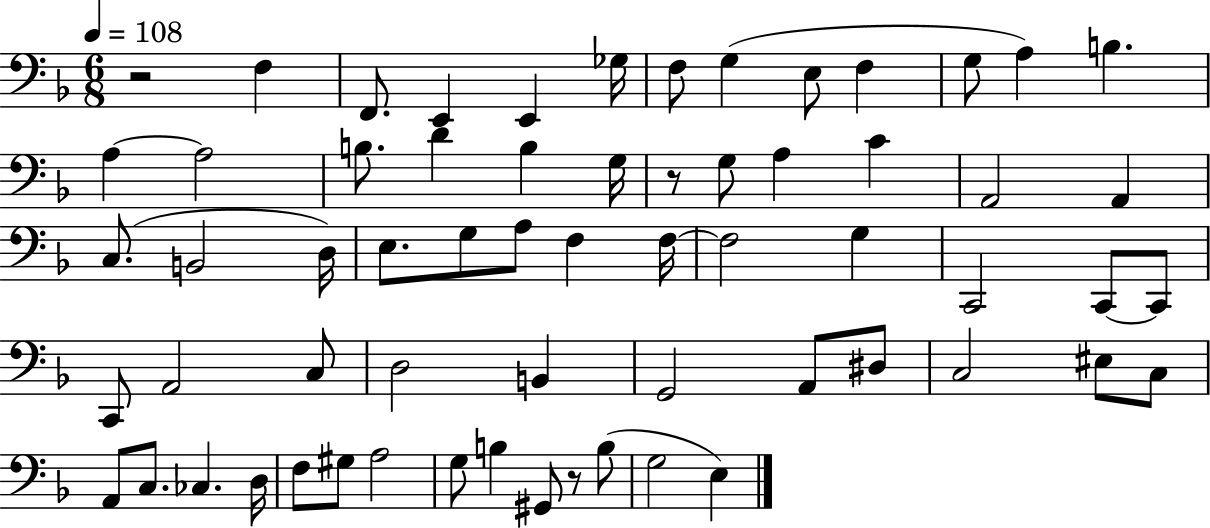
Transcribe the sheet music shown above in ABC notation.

X:1
T:
M:6/8
L:1/8
Q:1/4=108
K:F clef=bass
z4 F,2 | F,,3/2 E,,2 E,,2 _G,/2 | F, (G,2 E, F,2 | G, A,2) =B,3 |
A,2- A,4 | =B,3/2 D2 =B,2 G,/2 | z G, A,2 C2 | A,,4 A,,2 |
(C,3/2 =B,,4 D,/2) | E,3/2 G, A, F,2 F,/2- | F,4 G,2 | C,,4 C,,- C,, |
C,, A,,4 C, | D,4 =B,,2 | G,,4 A,, ^D, | C,4 ^E, C, |
A,, C,3/2 _C,3 D,/2 | F, ^G, A,4 | G, =B,2 ^G,, z (=B, | G,4 E,2) |]